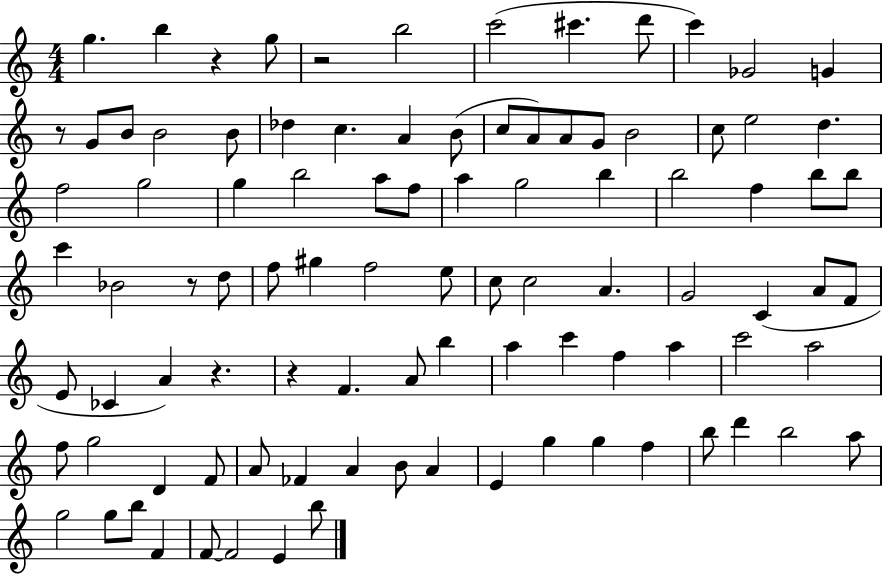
G5/q. B5/q R/q G5/e R/h B5/h C6/h C#6/q. D6/e C6/q Gb4/h G4/q R/e G4/e B4/e B4/h B4/e Db5/q C5/q. A4/q B4/e C5/e A4/e A4/e G4/e B4/h C5/e E5/h D5/q. F5/h G5/h G5/q B5/h A5/e F5/e A5/q G5/h B5/q B5/h F5/q B5/e B5/e C6/q Bb4/h R/e D5/e F5/e G#5/q F5/h E5/e C5/e C5/h A4/q. G4/h C4/q A4/e F4/e E4/e Cb4/q A4/q R/q. R/q F4/q. A4/e B5/q A5/q C6/q F5/q A5/q C6/h A5/h F5/e G5/h D4/q F4/e A4/e Fb4/q A4/q B4/e A4/q E4/q G5/q G5/q F5/q B5/e D6/q B5/h A5/e G5/h G5/e B5/e F4/q F4/e F4/h E4/q B5/e